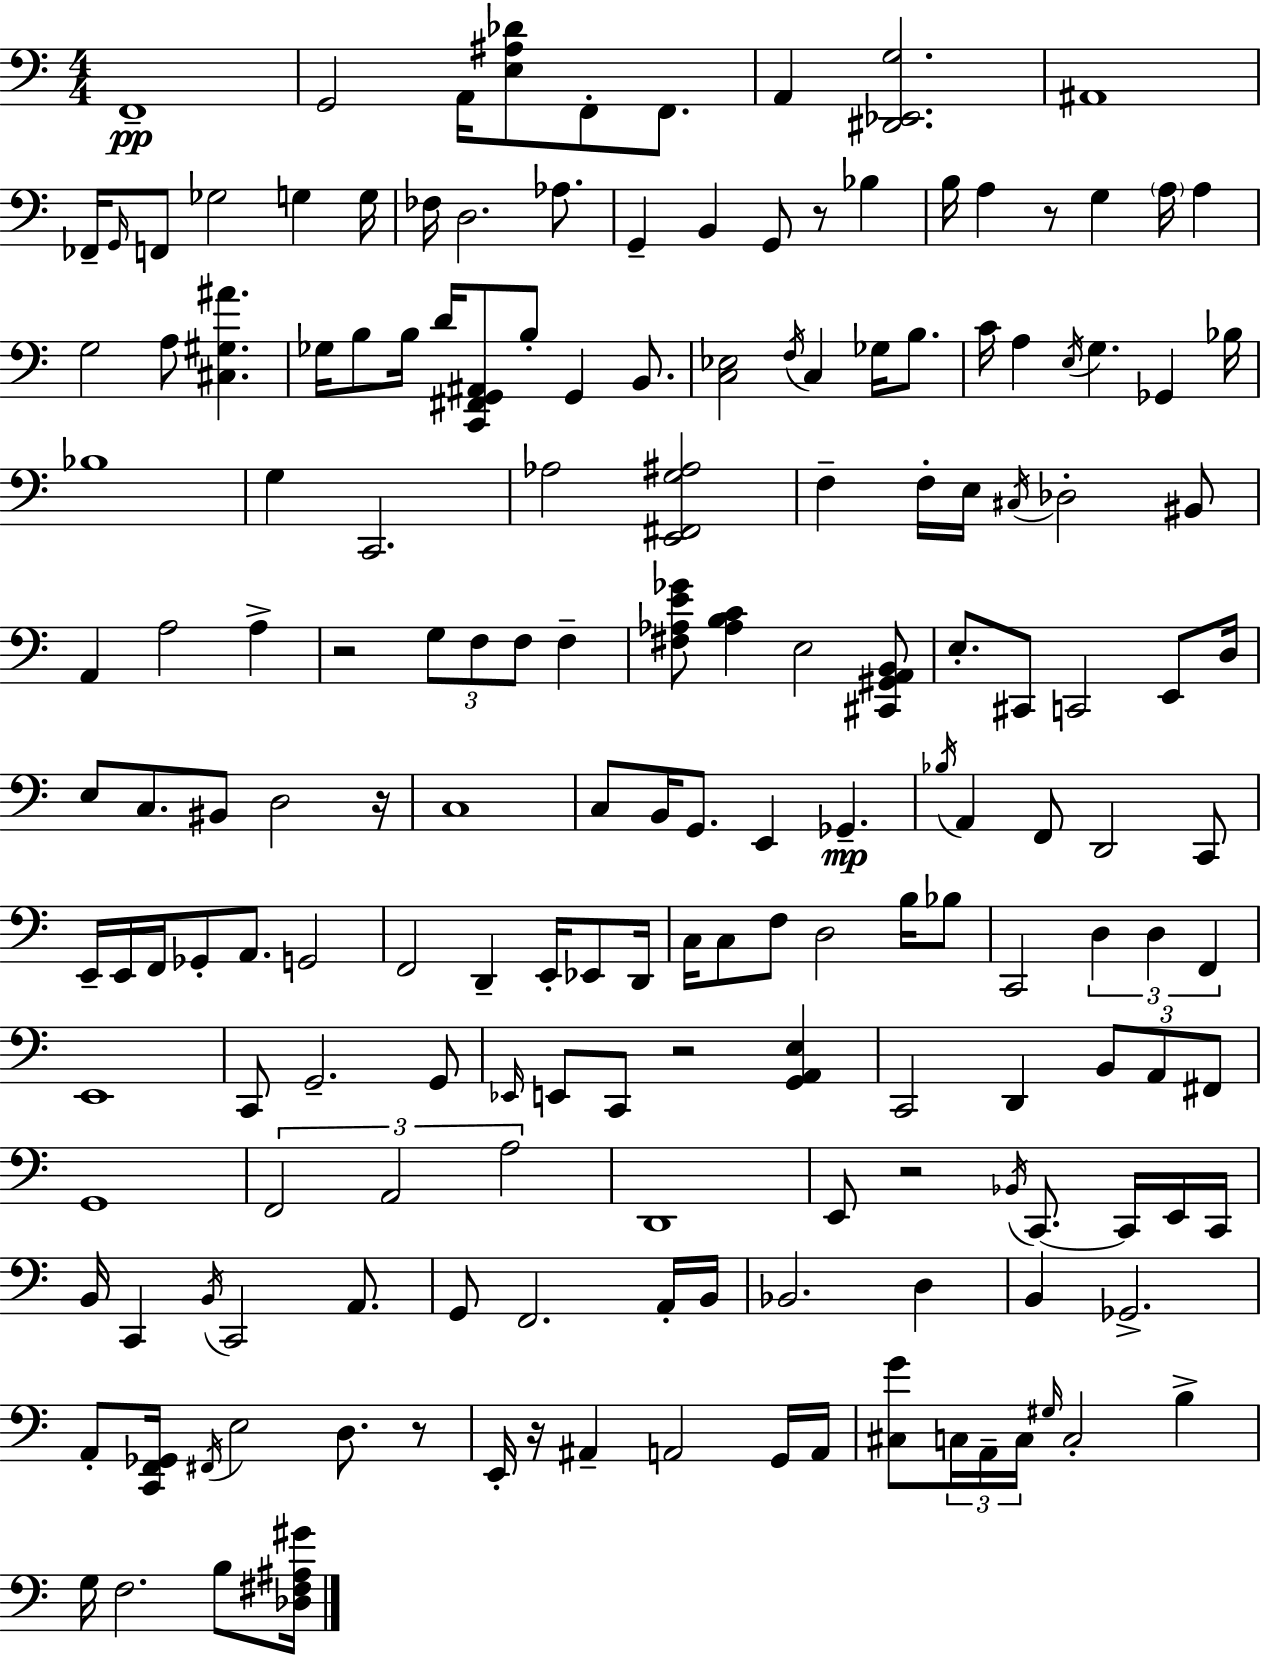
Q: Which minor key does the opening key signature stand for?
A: A minor